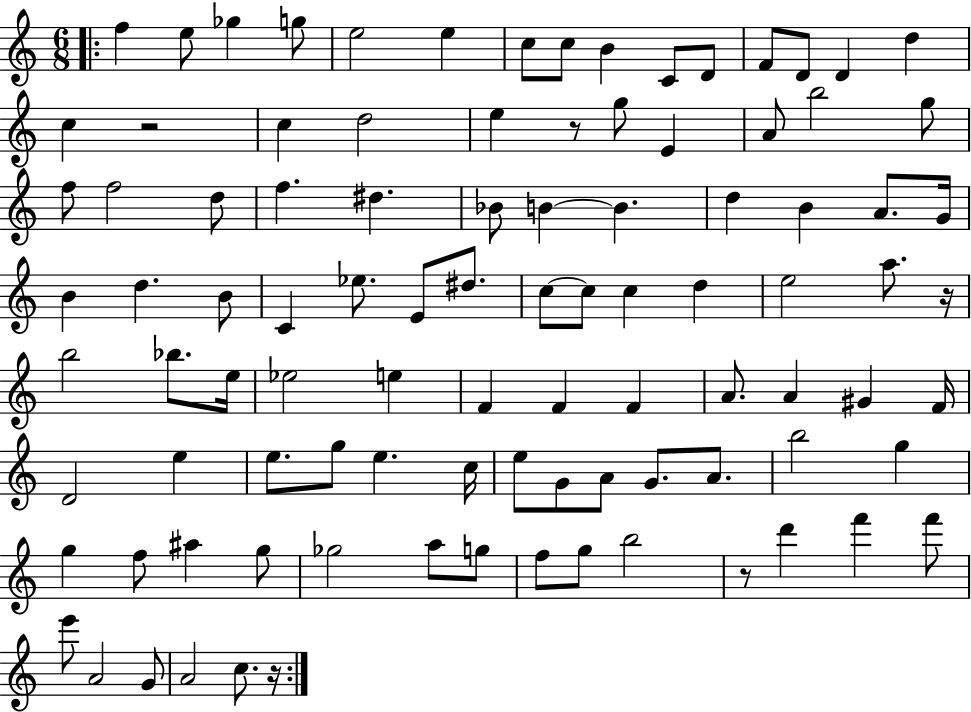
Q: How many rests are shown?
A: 5